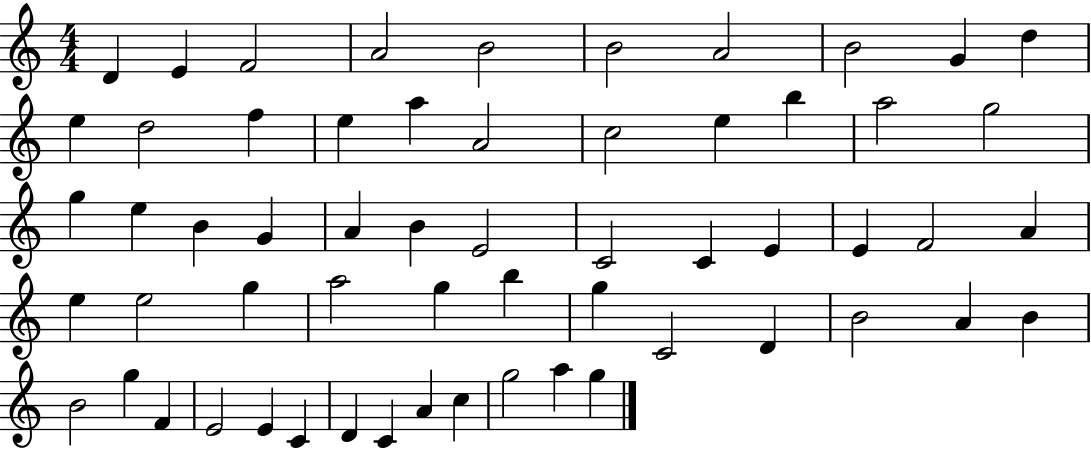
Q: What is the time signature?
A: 4/4